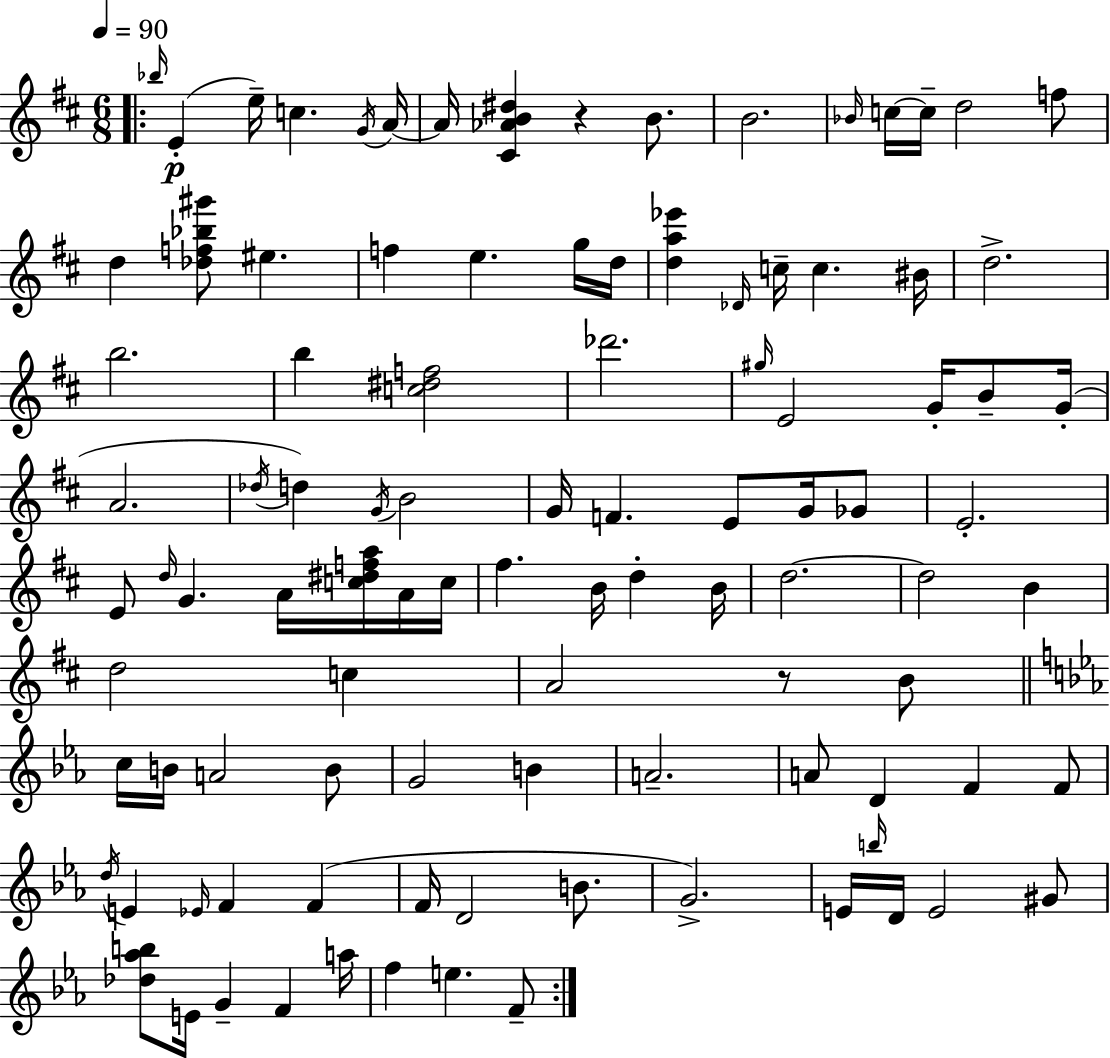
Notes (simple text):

{Bb5/s} E4/q E5/s C5/q. {G4/s} A4/s A4/s [C#4,Ab4,B4,D#5]/q R/q B4/e. B4/h. {Bb4/s} C5/s C5/s D5/h F5/e D5/q [Db5,F5,Bb5,G#6]/e E#5/q. F5/q E5/q. G5/s D5/s [D5,A5,Eb6]/q {Db4/s} C5/s C5/q. B#4/s D5/h. B5/h. B5/q [C5,D#5,F5]/h Db6/h. {G#5/s} E4/h G4/s B4/e G4/s A4/h. {Db5/s} D5/q {G4/s} B4/h G4/s F4/q. E4/e G4/s Gb4/e E4/h. E4/e {D5/s} G4/q. A4/s [C5,D#5,F5,A5]/s A4/s C5/s F#5/q. B4/s D5/q B4/s D5/h. D5/h B4/q D5/h C5/q A4/h R/e B4/e C5/s B4/s A4/h B4/e G4/h B4/q A4/h. A4/e D4/q F4/q F4/e {D5/s} E4/q {Eb4/s} F4/q F4/q F4/s D4/h B4/e. G4/h. E4/s {B5/s} D4/s E4/h G#4/e [Db5,Ab5,B5]/e E4/s G4/q F4/q A5/s F5/q E5/q. F4/e